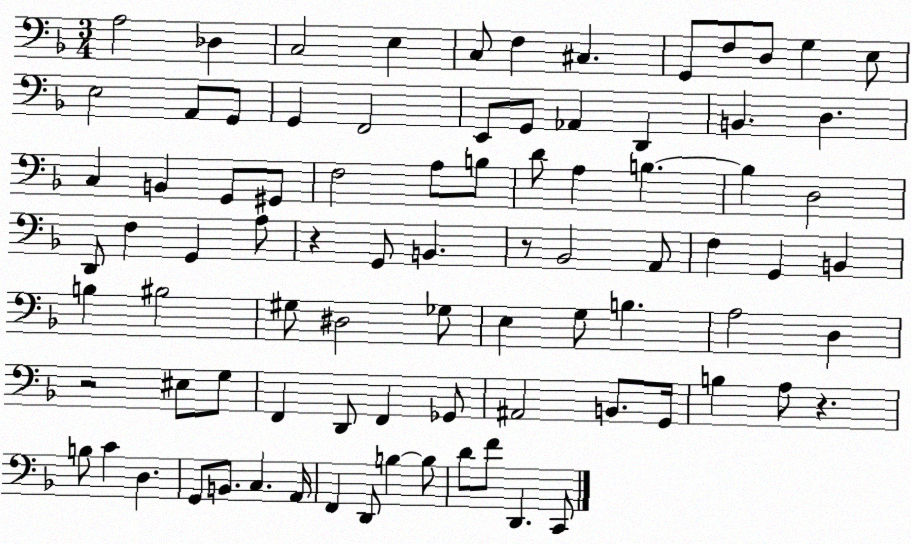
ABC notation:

X:1
T:
M:3/4
L:1/8
K:F clef=bass
A,4 _D,2 | C,4 E,2 | C, F,2 ^C,3 | G,, F, D, G,2 E, |
E,4 A,, G,, | G,,2 F,,4 | E,, G,, _A,,2 D,,2 | =B,,3 D,3 |
C,2 =B,,2 G,, ^G,, | F,4 A, =B, | D A,2 =B,3- | =B,2 D,4 |
D,, F,2 G,,2 A, | z2 G,, =B,,3 | z B,,4 A,, | F,2 G,,2 =B,,2 |
=B,2 ^B,4 | ^G, ^D,4 _G, | E,2 G, =B,3 | A,4 D,2 |
z4 ^E, G, | F,,2 D,, F,,2 _G,, | ^A,,4 =B,,3/2 G,,/2 | =B,2 A, z3 |
=B, C2 D,3 | G,, =B,,3/2 C,3 A,,/2 | F,,2 D,, =B,2- =B, | D F D,,3 C,, |]